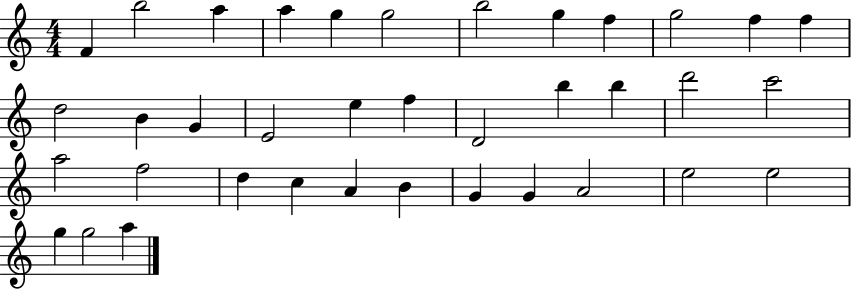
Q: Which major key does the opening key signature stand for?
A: C major